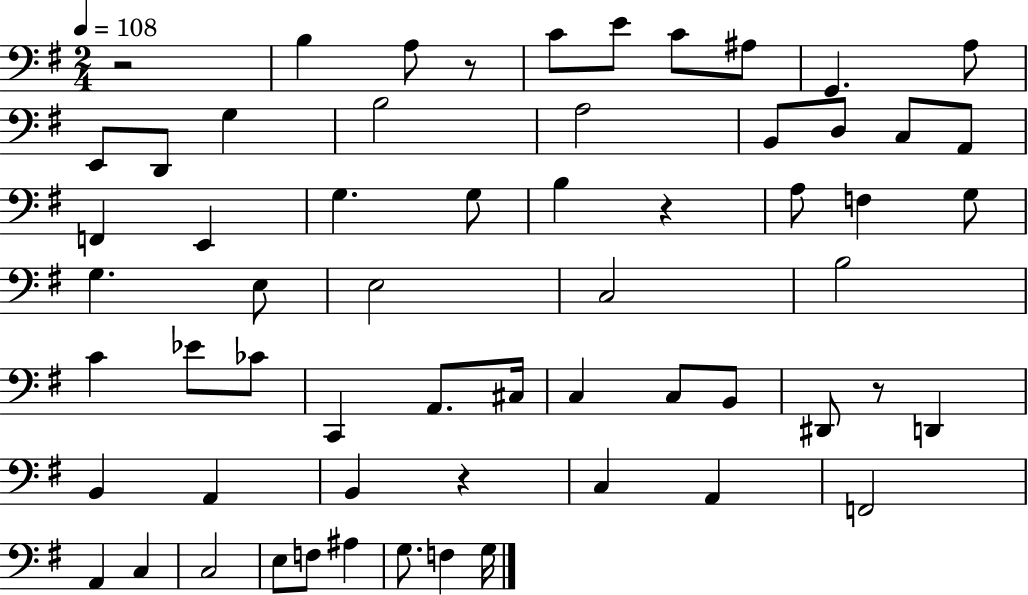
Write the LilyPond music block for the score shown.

{
  \clef bass
  \numericTimeSignature
  \time 2/4
  \key g \major
  \tempo 4 = 108
  r2 | b4 a8 r8 | c'8 e'8 c'8 ais8 | g,4. a8 | \break e,8 d,8 g4 | b2 | a2 | b,8 d8 c8 a,8 | \break f,4 e,4 | g4. g8 | b4 r4 | a8 f4 g8 | \break g4. e8 | e2 | c2 | b2 | \break c'4 ees'8 ces'8 | c,4 a,8. cis16 | c4 c8 b,8 | dis,8 r8 d,4 | \break b,4 a,4 | b,4 r4 | c4 a,4 | f,2 | \break a,4 c4 | c2 | e8 f8 ais4 | g8. f4 g16 | \break \bar "|."
}